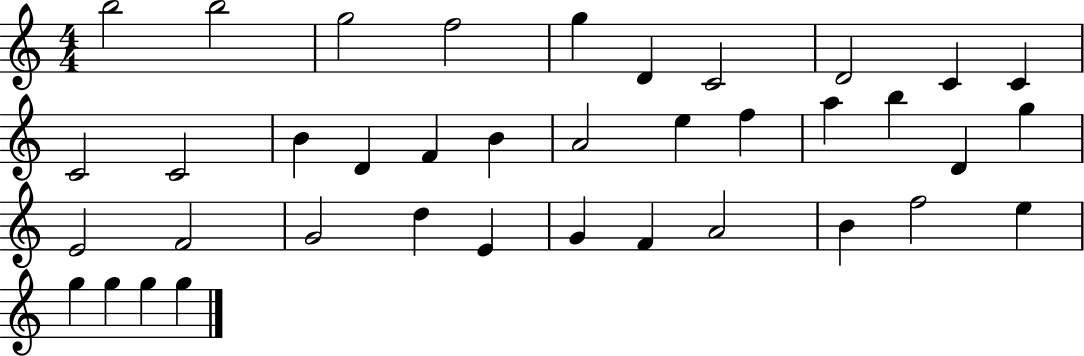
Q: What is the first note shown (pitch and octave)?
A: B5